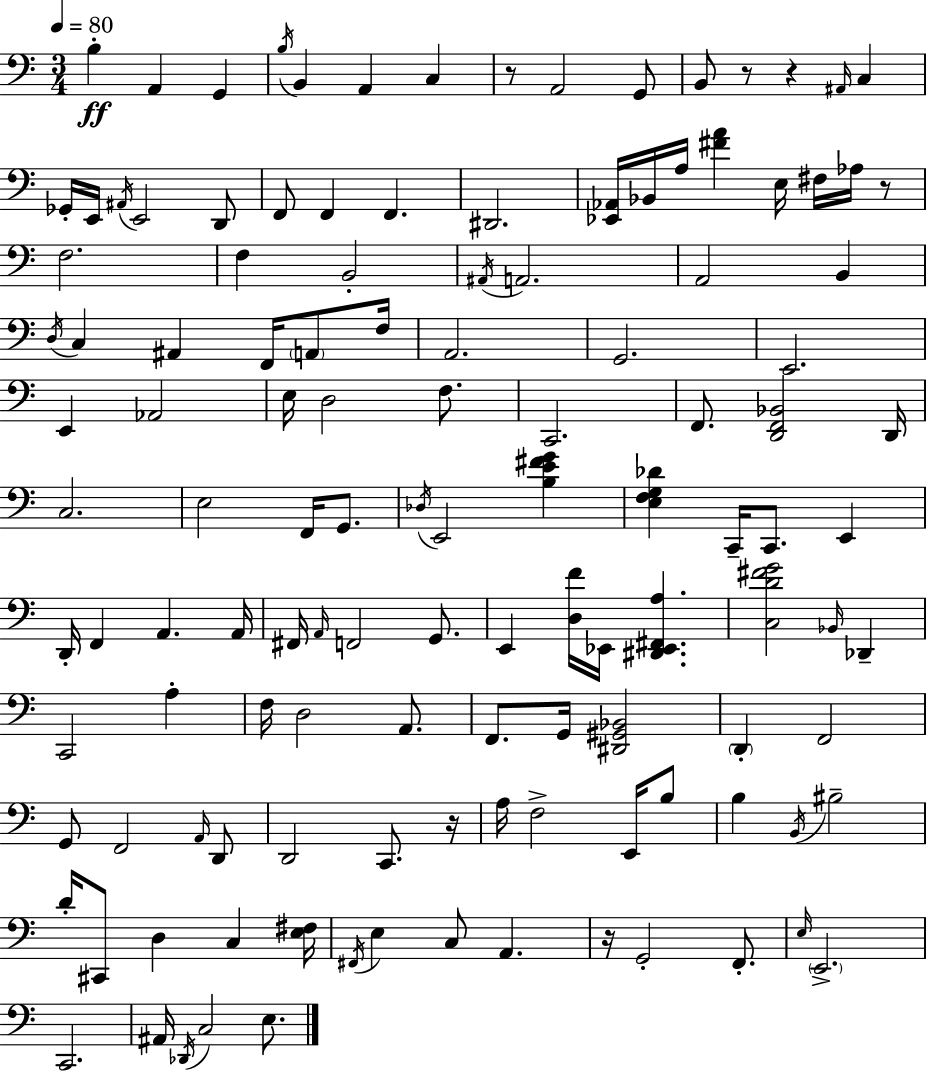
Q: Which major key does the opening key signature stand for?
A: C major